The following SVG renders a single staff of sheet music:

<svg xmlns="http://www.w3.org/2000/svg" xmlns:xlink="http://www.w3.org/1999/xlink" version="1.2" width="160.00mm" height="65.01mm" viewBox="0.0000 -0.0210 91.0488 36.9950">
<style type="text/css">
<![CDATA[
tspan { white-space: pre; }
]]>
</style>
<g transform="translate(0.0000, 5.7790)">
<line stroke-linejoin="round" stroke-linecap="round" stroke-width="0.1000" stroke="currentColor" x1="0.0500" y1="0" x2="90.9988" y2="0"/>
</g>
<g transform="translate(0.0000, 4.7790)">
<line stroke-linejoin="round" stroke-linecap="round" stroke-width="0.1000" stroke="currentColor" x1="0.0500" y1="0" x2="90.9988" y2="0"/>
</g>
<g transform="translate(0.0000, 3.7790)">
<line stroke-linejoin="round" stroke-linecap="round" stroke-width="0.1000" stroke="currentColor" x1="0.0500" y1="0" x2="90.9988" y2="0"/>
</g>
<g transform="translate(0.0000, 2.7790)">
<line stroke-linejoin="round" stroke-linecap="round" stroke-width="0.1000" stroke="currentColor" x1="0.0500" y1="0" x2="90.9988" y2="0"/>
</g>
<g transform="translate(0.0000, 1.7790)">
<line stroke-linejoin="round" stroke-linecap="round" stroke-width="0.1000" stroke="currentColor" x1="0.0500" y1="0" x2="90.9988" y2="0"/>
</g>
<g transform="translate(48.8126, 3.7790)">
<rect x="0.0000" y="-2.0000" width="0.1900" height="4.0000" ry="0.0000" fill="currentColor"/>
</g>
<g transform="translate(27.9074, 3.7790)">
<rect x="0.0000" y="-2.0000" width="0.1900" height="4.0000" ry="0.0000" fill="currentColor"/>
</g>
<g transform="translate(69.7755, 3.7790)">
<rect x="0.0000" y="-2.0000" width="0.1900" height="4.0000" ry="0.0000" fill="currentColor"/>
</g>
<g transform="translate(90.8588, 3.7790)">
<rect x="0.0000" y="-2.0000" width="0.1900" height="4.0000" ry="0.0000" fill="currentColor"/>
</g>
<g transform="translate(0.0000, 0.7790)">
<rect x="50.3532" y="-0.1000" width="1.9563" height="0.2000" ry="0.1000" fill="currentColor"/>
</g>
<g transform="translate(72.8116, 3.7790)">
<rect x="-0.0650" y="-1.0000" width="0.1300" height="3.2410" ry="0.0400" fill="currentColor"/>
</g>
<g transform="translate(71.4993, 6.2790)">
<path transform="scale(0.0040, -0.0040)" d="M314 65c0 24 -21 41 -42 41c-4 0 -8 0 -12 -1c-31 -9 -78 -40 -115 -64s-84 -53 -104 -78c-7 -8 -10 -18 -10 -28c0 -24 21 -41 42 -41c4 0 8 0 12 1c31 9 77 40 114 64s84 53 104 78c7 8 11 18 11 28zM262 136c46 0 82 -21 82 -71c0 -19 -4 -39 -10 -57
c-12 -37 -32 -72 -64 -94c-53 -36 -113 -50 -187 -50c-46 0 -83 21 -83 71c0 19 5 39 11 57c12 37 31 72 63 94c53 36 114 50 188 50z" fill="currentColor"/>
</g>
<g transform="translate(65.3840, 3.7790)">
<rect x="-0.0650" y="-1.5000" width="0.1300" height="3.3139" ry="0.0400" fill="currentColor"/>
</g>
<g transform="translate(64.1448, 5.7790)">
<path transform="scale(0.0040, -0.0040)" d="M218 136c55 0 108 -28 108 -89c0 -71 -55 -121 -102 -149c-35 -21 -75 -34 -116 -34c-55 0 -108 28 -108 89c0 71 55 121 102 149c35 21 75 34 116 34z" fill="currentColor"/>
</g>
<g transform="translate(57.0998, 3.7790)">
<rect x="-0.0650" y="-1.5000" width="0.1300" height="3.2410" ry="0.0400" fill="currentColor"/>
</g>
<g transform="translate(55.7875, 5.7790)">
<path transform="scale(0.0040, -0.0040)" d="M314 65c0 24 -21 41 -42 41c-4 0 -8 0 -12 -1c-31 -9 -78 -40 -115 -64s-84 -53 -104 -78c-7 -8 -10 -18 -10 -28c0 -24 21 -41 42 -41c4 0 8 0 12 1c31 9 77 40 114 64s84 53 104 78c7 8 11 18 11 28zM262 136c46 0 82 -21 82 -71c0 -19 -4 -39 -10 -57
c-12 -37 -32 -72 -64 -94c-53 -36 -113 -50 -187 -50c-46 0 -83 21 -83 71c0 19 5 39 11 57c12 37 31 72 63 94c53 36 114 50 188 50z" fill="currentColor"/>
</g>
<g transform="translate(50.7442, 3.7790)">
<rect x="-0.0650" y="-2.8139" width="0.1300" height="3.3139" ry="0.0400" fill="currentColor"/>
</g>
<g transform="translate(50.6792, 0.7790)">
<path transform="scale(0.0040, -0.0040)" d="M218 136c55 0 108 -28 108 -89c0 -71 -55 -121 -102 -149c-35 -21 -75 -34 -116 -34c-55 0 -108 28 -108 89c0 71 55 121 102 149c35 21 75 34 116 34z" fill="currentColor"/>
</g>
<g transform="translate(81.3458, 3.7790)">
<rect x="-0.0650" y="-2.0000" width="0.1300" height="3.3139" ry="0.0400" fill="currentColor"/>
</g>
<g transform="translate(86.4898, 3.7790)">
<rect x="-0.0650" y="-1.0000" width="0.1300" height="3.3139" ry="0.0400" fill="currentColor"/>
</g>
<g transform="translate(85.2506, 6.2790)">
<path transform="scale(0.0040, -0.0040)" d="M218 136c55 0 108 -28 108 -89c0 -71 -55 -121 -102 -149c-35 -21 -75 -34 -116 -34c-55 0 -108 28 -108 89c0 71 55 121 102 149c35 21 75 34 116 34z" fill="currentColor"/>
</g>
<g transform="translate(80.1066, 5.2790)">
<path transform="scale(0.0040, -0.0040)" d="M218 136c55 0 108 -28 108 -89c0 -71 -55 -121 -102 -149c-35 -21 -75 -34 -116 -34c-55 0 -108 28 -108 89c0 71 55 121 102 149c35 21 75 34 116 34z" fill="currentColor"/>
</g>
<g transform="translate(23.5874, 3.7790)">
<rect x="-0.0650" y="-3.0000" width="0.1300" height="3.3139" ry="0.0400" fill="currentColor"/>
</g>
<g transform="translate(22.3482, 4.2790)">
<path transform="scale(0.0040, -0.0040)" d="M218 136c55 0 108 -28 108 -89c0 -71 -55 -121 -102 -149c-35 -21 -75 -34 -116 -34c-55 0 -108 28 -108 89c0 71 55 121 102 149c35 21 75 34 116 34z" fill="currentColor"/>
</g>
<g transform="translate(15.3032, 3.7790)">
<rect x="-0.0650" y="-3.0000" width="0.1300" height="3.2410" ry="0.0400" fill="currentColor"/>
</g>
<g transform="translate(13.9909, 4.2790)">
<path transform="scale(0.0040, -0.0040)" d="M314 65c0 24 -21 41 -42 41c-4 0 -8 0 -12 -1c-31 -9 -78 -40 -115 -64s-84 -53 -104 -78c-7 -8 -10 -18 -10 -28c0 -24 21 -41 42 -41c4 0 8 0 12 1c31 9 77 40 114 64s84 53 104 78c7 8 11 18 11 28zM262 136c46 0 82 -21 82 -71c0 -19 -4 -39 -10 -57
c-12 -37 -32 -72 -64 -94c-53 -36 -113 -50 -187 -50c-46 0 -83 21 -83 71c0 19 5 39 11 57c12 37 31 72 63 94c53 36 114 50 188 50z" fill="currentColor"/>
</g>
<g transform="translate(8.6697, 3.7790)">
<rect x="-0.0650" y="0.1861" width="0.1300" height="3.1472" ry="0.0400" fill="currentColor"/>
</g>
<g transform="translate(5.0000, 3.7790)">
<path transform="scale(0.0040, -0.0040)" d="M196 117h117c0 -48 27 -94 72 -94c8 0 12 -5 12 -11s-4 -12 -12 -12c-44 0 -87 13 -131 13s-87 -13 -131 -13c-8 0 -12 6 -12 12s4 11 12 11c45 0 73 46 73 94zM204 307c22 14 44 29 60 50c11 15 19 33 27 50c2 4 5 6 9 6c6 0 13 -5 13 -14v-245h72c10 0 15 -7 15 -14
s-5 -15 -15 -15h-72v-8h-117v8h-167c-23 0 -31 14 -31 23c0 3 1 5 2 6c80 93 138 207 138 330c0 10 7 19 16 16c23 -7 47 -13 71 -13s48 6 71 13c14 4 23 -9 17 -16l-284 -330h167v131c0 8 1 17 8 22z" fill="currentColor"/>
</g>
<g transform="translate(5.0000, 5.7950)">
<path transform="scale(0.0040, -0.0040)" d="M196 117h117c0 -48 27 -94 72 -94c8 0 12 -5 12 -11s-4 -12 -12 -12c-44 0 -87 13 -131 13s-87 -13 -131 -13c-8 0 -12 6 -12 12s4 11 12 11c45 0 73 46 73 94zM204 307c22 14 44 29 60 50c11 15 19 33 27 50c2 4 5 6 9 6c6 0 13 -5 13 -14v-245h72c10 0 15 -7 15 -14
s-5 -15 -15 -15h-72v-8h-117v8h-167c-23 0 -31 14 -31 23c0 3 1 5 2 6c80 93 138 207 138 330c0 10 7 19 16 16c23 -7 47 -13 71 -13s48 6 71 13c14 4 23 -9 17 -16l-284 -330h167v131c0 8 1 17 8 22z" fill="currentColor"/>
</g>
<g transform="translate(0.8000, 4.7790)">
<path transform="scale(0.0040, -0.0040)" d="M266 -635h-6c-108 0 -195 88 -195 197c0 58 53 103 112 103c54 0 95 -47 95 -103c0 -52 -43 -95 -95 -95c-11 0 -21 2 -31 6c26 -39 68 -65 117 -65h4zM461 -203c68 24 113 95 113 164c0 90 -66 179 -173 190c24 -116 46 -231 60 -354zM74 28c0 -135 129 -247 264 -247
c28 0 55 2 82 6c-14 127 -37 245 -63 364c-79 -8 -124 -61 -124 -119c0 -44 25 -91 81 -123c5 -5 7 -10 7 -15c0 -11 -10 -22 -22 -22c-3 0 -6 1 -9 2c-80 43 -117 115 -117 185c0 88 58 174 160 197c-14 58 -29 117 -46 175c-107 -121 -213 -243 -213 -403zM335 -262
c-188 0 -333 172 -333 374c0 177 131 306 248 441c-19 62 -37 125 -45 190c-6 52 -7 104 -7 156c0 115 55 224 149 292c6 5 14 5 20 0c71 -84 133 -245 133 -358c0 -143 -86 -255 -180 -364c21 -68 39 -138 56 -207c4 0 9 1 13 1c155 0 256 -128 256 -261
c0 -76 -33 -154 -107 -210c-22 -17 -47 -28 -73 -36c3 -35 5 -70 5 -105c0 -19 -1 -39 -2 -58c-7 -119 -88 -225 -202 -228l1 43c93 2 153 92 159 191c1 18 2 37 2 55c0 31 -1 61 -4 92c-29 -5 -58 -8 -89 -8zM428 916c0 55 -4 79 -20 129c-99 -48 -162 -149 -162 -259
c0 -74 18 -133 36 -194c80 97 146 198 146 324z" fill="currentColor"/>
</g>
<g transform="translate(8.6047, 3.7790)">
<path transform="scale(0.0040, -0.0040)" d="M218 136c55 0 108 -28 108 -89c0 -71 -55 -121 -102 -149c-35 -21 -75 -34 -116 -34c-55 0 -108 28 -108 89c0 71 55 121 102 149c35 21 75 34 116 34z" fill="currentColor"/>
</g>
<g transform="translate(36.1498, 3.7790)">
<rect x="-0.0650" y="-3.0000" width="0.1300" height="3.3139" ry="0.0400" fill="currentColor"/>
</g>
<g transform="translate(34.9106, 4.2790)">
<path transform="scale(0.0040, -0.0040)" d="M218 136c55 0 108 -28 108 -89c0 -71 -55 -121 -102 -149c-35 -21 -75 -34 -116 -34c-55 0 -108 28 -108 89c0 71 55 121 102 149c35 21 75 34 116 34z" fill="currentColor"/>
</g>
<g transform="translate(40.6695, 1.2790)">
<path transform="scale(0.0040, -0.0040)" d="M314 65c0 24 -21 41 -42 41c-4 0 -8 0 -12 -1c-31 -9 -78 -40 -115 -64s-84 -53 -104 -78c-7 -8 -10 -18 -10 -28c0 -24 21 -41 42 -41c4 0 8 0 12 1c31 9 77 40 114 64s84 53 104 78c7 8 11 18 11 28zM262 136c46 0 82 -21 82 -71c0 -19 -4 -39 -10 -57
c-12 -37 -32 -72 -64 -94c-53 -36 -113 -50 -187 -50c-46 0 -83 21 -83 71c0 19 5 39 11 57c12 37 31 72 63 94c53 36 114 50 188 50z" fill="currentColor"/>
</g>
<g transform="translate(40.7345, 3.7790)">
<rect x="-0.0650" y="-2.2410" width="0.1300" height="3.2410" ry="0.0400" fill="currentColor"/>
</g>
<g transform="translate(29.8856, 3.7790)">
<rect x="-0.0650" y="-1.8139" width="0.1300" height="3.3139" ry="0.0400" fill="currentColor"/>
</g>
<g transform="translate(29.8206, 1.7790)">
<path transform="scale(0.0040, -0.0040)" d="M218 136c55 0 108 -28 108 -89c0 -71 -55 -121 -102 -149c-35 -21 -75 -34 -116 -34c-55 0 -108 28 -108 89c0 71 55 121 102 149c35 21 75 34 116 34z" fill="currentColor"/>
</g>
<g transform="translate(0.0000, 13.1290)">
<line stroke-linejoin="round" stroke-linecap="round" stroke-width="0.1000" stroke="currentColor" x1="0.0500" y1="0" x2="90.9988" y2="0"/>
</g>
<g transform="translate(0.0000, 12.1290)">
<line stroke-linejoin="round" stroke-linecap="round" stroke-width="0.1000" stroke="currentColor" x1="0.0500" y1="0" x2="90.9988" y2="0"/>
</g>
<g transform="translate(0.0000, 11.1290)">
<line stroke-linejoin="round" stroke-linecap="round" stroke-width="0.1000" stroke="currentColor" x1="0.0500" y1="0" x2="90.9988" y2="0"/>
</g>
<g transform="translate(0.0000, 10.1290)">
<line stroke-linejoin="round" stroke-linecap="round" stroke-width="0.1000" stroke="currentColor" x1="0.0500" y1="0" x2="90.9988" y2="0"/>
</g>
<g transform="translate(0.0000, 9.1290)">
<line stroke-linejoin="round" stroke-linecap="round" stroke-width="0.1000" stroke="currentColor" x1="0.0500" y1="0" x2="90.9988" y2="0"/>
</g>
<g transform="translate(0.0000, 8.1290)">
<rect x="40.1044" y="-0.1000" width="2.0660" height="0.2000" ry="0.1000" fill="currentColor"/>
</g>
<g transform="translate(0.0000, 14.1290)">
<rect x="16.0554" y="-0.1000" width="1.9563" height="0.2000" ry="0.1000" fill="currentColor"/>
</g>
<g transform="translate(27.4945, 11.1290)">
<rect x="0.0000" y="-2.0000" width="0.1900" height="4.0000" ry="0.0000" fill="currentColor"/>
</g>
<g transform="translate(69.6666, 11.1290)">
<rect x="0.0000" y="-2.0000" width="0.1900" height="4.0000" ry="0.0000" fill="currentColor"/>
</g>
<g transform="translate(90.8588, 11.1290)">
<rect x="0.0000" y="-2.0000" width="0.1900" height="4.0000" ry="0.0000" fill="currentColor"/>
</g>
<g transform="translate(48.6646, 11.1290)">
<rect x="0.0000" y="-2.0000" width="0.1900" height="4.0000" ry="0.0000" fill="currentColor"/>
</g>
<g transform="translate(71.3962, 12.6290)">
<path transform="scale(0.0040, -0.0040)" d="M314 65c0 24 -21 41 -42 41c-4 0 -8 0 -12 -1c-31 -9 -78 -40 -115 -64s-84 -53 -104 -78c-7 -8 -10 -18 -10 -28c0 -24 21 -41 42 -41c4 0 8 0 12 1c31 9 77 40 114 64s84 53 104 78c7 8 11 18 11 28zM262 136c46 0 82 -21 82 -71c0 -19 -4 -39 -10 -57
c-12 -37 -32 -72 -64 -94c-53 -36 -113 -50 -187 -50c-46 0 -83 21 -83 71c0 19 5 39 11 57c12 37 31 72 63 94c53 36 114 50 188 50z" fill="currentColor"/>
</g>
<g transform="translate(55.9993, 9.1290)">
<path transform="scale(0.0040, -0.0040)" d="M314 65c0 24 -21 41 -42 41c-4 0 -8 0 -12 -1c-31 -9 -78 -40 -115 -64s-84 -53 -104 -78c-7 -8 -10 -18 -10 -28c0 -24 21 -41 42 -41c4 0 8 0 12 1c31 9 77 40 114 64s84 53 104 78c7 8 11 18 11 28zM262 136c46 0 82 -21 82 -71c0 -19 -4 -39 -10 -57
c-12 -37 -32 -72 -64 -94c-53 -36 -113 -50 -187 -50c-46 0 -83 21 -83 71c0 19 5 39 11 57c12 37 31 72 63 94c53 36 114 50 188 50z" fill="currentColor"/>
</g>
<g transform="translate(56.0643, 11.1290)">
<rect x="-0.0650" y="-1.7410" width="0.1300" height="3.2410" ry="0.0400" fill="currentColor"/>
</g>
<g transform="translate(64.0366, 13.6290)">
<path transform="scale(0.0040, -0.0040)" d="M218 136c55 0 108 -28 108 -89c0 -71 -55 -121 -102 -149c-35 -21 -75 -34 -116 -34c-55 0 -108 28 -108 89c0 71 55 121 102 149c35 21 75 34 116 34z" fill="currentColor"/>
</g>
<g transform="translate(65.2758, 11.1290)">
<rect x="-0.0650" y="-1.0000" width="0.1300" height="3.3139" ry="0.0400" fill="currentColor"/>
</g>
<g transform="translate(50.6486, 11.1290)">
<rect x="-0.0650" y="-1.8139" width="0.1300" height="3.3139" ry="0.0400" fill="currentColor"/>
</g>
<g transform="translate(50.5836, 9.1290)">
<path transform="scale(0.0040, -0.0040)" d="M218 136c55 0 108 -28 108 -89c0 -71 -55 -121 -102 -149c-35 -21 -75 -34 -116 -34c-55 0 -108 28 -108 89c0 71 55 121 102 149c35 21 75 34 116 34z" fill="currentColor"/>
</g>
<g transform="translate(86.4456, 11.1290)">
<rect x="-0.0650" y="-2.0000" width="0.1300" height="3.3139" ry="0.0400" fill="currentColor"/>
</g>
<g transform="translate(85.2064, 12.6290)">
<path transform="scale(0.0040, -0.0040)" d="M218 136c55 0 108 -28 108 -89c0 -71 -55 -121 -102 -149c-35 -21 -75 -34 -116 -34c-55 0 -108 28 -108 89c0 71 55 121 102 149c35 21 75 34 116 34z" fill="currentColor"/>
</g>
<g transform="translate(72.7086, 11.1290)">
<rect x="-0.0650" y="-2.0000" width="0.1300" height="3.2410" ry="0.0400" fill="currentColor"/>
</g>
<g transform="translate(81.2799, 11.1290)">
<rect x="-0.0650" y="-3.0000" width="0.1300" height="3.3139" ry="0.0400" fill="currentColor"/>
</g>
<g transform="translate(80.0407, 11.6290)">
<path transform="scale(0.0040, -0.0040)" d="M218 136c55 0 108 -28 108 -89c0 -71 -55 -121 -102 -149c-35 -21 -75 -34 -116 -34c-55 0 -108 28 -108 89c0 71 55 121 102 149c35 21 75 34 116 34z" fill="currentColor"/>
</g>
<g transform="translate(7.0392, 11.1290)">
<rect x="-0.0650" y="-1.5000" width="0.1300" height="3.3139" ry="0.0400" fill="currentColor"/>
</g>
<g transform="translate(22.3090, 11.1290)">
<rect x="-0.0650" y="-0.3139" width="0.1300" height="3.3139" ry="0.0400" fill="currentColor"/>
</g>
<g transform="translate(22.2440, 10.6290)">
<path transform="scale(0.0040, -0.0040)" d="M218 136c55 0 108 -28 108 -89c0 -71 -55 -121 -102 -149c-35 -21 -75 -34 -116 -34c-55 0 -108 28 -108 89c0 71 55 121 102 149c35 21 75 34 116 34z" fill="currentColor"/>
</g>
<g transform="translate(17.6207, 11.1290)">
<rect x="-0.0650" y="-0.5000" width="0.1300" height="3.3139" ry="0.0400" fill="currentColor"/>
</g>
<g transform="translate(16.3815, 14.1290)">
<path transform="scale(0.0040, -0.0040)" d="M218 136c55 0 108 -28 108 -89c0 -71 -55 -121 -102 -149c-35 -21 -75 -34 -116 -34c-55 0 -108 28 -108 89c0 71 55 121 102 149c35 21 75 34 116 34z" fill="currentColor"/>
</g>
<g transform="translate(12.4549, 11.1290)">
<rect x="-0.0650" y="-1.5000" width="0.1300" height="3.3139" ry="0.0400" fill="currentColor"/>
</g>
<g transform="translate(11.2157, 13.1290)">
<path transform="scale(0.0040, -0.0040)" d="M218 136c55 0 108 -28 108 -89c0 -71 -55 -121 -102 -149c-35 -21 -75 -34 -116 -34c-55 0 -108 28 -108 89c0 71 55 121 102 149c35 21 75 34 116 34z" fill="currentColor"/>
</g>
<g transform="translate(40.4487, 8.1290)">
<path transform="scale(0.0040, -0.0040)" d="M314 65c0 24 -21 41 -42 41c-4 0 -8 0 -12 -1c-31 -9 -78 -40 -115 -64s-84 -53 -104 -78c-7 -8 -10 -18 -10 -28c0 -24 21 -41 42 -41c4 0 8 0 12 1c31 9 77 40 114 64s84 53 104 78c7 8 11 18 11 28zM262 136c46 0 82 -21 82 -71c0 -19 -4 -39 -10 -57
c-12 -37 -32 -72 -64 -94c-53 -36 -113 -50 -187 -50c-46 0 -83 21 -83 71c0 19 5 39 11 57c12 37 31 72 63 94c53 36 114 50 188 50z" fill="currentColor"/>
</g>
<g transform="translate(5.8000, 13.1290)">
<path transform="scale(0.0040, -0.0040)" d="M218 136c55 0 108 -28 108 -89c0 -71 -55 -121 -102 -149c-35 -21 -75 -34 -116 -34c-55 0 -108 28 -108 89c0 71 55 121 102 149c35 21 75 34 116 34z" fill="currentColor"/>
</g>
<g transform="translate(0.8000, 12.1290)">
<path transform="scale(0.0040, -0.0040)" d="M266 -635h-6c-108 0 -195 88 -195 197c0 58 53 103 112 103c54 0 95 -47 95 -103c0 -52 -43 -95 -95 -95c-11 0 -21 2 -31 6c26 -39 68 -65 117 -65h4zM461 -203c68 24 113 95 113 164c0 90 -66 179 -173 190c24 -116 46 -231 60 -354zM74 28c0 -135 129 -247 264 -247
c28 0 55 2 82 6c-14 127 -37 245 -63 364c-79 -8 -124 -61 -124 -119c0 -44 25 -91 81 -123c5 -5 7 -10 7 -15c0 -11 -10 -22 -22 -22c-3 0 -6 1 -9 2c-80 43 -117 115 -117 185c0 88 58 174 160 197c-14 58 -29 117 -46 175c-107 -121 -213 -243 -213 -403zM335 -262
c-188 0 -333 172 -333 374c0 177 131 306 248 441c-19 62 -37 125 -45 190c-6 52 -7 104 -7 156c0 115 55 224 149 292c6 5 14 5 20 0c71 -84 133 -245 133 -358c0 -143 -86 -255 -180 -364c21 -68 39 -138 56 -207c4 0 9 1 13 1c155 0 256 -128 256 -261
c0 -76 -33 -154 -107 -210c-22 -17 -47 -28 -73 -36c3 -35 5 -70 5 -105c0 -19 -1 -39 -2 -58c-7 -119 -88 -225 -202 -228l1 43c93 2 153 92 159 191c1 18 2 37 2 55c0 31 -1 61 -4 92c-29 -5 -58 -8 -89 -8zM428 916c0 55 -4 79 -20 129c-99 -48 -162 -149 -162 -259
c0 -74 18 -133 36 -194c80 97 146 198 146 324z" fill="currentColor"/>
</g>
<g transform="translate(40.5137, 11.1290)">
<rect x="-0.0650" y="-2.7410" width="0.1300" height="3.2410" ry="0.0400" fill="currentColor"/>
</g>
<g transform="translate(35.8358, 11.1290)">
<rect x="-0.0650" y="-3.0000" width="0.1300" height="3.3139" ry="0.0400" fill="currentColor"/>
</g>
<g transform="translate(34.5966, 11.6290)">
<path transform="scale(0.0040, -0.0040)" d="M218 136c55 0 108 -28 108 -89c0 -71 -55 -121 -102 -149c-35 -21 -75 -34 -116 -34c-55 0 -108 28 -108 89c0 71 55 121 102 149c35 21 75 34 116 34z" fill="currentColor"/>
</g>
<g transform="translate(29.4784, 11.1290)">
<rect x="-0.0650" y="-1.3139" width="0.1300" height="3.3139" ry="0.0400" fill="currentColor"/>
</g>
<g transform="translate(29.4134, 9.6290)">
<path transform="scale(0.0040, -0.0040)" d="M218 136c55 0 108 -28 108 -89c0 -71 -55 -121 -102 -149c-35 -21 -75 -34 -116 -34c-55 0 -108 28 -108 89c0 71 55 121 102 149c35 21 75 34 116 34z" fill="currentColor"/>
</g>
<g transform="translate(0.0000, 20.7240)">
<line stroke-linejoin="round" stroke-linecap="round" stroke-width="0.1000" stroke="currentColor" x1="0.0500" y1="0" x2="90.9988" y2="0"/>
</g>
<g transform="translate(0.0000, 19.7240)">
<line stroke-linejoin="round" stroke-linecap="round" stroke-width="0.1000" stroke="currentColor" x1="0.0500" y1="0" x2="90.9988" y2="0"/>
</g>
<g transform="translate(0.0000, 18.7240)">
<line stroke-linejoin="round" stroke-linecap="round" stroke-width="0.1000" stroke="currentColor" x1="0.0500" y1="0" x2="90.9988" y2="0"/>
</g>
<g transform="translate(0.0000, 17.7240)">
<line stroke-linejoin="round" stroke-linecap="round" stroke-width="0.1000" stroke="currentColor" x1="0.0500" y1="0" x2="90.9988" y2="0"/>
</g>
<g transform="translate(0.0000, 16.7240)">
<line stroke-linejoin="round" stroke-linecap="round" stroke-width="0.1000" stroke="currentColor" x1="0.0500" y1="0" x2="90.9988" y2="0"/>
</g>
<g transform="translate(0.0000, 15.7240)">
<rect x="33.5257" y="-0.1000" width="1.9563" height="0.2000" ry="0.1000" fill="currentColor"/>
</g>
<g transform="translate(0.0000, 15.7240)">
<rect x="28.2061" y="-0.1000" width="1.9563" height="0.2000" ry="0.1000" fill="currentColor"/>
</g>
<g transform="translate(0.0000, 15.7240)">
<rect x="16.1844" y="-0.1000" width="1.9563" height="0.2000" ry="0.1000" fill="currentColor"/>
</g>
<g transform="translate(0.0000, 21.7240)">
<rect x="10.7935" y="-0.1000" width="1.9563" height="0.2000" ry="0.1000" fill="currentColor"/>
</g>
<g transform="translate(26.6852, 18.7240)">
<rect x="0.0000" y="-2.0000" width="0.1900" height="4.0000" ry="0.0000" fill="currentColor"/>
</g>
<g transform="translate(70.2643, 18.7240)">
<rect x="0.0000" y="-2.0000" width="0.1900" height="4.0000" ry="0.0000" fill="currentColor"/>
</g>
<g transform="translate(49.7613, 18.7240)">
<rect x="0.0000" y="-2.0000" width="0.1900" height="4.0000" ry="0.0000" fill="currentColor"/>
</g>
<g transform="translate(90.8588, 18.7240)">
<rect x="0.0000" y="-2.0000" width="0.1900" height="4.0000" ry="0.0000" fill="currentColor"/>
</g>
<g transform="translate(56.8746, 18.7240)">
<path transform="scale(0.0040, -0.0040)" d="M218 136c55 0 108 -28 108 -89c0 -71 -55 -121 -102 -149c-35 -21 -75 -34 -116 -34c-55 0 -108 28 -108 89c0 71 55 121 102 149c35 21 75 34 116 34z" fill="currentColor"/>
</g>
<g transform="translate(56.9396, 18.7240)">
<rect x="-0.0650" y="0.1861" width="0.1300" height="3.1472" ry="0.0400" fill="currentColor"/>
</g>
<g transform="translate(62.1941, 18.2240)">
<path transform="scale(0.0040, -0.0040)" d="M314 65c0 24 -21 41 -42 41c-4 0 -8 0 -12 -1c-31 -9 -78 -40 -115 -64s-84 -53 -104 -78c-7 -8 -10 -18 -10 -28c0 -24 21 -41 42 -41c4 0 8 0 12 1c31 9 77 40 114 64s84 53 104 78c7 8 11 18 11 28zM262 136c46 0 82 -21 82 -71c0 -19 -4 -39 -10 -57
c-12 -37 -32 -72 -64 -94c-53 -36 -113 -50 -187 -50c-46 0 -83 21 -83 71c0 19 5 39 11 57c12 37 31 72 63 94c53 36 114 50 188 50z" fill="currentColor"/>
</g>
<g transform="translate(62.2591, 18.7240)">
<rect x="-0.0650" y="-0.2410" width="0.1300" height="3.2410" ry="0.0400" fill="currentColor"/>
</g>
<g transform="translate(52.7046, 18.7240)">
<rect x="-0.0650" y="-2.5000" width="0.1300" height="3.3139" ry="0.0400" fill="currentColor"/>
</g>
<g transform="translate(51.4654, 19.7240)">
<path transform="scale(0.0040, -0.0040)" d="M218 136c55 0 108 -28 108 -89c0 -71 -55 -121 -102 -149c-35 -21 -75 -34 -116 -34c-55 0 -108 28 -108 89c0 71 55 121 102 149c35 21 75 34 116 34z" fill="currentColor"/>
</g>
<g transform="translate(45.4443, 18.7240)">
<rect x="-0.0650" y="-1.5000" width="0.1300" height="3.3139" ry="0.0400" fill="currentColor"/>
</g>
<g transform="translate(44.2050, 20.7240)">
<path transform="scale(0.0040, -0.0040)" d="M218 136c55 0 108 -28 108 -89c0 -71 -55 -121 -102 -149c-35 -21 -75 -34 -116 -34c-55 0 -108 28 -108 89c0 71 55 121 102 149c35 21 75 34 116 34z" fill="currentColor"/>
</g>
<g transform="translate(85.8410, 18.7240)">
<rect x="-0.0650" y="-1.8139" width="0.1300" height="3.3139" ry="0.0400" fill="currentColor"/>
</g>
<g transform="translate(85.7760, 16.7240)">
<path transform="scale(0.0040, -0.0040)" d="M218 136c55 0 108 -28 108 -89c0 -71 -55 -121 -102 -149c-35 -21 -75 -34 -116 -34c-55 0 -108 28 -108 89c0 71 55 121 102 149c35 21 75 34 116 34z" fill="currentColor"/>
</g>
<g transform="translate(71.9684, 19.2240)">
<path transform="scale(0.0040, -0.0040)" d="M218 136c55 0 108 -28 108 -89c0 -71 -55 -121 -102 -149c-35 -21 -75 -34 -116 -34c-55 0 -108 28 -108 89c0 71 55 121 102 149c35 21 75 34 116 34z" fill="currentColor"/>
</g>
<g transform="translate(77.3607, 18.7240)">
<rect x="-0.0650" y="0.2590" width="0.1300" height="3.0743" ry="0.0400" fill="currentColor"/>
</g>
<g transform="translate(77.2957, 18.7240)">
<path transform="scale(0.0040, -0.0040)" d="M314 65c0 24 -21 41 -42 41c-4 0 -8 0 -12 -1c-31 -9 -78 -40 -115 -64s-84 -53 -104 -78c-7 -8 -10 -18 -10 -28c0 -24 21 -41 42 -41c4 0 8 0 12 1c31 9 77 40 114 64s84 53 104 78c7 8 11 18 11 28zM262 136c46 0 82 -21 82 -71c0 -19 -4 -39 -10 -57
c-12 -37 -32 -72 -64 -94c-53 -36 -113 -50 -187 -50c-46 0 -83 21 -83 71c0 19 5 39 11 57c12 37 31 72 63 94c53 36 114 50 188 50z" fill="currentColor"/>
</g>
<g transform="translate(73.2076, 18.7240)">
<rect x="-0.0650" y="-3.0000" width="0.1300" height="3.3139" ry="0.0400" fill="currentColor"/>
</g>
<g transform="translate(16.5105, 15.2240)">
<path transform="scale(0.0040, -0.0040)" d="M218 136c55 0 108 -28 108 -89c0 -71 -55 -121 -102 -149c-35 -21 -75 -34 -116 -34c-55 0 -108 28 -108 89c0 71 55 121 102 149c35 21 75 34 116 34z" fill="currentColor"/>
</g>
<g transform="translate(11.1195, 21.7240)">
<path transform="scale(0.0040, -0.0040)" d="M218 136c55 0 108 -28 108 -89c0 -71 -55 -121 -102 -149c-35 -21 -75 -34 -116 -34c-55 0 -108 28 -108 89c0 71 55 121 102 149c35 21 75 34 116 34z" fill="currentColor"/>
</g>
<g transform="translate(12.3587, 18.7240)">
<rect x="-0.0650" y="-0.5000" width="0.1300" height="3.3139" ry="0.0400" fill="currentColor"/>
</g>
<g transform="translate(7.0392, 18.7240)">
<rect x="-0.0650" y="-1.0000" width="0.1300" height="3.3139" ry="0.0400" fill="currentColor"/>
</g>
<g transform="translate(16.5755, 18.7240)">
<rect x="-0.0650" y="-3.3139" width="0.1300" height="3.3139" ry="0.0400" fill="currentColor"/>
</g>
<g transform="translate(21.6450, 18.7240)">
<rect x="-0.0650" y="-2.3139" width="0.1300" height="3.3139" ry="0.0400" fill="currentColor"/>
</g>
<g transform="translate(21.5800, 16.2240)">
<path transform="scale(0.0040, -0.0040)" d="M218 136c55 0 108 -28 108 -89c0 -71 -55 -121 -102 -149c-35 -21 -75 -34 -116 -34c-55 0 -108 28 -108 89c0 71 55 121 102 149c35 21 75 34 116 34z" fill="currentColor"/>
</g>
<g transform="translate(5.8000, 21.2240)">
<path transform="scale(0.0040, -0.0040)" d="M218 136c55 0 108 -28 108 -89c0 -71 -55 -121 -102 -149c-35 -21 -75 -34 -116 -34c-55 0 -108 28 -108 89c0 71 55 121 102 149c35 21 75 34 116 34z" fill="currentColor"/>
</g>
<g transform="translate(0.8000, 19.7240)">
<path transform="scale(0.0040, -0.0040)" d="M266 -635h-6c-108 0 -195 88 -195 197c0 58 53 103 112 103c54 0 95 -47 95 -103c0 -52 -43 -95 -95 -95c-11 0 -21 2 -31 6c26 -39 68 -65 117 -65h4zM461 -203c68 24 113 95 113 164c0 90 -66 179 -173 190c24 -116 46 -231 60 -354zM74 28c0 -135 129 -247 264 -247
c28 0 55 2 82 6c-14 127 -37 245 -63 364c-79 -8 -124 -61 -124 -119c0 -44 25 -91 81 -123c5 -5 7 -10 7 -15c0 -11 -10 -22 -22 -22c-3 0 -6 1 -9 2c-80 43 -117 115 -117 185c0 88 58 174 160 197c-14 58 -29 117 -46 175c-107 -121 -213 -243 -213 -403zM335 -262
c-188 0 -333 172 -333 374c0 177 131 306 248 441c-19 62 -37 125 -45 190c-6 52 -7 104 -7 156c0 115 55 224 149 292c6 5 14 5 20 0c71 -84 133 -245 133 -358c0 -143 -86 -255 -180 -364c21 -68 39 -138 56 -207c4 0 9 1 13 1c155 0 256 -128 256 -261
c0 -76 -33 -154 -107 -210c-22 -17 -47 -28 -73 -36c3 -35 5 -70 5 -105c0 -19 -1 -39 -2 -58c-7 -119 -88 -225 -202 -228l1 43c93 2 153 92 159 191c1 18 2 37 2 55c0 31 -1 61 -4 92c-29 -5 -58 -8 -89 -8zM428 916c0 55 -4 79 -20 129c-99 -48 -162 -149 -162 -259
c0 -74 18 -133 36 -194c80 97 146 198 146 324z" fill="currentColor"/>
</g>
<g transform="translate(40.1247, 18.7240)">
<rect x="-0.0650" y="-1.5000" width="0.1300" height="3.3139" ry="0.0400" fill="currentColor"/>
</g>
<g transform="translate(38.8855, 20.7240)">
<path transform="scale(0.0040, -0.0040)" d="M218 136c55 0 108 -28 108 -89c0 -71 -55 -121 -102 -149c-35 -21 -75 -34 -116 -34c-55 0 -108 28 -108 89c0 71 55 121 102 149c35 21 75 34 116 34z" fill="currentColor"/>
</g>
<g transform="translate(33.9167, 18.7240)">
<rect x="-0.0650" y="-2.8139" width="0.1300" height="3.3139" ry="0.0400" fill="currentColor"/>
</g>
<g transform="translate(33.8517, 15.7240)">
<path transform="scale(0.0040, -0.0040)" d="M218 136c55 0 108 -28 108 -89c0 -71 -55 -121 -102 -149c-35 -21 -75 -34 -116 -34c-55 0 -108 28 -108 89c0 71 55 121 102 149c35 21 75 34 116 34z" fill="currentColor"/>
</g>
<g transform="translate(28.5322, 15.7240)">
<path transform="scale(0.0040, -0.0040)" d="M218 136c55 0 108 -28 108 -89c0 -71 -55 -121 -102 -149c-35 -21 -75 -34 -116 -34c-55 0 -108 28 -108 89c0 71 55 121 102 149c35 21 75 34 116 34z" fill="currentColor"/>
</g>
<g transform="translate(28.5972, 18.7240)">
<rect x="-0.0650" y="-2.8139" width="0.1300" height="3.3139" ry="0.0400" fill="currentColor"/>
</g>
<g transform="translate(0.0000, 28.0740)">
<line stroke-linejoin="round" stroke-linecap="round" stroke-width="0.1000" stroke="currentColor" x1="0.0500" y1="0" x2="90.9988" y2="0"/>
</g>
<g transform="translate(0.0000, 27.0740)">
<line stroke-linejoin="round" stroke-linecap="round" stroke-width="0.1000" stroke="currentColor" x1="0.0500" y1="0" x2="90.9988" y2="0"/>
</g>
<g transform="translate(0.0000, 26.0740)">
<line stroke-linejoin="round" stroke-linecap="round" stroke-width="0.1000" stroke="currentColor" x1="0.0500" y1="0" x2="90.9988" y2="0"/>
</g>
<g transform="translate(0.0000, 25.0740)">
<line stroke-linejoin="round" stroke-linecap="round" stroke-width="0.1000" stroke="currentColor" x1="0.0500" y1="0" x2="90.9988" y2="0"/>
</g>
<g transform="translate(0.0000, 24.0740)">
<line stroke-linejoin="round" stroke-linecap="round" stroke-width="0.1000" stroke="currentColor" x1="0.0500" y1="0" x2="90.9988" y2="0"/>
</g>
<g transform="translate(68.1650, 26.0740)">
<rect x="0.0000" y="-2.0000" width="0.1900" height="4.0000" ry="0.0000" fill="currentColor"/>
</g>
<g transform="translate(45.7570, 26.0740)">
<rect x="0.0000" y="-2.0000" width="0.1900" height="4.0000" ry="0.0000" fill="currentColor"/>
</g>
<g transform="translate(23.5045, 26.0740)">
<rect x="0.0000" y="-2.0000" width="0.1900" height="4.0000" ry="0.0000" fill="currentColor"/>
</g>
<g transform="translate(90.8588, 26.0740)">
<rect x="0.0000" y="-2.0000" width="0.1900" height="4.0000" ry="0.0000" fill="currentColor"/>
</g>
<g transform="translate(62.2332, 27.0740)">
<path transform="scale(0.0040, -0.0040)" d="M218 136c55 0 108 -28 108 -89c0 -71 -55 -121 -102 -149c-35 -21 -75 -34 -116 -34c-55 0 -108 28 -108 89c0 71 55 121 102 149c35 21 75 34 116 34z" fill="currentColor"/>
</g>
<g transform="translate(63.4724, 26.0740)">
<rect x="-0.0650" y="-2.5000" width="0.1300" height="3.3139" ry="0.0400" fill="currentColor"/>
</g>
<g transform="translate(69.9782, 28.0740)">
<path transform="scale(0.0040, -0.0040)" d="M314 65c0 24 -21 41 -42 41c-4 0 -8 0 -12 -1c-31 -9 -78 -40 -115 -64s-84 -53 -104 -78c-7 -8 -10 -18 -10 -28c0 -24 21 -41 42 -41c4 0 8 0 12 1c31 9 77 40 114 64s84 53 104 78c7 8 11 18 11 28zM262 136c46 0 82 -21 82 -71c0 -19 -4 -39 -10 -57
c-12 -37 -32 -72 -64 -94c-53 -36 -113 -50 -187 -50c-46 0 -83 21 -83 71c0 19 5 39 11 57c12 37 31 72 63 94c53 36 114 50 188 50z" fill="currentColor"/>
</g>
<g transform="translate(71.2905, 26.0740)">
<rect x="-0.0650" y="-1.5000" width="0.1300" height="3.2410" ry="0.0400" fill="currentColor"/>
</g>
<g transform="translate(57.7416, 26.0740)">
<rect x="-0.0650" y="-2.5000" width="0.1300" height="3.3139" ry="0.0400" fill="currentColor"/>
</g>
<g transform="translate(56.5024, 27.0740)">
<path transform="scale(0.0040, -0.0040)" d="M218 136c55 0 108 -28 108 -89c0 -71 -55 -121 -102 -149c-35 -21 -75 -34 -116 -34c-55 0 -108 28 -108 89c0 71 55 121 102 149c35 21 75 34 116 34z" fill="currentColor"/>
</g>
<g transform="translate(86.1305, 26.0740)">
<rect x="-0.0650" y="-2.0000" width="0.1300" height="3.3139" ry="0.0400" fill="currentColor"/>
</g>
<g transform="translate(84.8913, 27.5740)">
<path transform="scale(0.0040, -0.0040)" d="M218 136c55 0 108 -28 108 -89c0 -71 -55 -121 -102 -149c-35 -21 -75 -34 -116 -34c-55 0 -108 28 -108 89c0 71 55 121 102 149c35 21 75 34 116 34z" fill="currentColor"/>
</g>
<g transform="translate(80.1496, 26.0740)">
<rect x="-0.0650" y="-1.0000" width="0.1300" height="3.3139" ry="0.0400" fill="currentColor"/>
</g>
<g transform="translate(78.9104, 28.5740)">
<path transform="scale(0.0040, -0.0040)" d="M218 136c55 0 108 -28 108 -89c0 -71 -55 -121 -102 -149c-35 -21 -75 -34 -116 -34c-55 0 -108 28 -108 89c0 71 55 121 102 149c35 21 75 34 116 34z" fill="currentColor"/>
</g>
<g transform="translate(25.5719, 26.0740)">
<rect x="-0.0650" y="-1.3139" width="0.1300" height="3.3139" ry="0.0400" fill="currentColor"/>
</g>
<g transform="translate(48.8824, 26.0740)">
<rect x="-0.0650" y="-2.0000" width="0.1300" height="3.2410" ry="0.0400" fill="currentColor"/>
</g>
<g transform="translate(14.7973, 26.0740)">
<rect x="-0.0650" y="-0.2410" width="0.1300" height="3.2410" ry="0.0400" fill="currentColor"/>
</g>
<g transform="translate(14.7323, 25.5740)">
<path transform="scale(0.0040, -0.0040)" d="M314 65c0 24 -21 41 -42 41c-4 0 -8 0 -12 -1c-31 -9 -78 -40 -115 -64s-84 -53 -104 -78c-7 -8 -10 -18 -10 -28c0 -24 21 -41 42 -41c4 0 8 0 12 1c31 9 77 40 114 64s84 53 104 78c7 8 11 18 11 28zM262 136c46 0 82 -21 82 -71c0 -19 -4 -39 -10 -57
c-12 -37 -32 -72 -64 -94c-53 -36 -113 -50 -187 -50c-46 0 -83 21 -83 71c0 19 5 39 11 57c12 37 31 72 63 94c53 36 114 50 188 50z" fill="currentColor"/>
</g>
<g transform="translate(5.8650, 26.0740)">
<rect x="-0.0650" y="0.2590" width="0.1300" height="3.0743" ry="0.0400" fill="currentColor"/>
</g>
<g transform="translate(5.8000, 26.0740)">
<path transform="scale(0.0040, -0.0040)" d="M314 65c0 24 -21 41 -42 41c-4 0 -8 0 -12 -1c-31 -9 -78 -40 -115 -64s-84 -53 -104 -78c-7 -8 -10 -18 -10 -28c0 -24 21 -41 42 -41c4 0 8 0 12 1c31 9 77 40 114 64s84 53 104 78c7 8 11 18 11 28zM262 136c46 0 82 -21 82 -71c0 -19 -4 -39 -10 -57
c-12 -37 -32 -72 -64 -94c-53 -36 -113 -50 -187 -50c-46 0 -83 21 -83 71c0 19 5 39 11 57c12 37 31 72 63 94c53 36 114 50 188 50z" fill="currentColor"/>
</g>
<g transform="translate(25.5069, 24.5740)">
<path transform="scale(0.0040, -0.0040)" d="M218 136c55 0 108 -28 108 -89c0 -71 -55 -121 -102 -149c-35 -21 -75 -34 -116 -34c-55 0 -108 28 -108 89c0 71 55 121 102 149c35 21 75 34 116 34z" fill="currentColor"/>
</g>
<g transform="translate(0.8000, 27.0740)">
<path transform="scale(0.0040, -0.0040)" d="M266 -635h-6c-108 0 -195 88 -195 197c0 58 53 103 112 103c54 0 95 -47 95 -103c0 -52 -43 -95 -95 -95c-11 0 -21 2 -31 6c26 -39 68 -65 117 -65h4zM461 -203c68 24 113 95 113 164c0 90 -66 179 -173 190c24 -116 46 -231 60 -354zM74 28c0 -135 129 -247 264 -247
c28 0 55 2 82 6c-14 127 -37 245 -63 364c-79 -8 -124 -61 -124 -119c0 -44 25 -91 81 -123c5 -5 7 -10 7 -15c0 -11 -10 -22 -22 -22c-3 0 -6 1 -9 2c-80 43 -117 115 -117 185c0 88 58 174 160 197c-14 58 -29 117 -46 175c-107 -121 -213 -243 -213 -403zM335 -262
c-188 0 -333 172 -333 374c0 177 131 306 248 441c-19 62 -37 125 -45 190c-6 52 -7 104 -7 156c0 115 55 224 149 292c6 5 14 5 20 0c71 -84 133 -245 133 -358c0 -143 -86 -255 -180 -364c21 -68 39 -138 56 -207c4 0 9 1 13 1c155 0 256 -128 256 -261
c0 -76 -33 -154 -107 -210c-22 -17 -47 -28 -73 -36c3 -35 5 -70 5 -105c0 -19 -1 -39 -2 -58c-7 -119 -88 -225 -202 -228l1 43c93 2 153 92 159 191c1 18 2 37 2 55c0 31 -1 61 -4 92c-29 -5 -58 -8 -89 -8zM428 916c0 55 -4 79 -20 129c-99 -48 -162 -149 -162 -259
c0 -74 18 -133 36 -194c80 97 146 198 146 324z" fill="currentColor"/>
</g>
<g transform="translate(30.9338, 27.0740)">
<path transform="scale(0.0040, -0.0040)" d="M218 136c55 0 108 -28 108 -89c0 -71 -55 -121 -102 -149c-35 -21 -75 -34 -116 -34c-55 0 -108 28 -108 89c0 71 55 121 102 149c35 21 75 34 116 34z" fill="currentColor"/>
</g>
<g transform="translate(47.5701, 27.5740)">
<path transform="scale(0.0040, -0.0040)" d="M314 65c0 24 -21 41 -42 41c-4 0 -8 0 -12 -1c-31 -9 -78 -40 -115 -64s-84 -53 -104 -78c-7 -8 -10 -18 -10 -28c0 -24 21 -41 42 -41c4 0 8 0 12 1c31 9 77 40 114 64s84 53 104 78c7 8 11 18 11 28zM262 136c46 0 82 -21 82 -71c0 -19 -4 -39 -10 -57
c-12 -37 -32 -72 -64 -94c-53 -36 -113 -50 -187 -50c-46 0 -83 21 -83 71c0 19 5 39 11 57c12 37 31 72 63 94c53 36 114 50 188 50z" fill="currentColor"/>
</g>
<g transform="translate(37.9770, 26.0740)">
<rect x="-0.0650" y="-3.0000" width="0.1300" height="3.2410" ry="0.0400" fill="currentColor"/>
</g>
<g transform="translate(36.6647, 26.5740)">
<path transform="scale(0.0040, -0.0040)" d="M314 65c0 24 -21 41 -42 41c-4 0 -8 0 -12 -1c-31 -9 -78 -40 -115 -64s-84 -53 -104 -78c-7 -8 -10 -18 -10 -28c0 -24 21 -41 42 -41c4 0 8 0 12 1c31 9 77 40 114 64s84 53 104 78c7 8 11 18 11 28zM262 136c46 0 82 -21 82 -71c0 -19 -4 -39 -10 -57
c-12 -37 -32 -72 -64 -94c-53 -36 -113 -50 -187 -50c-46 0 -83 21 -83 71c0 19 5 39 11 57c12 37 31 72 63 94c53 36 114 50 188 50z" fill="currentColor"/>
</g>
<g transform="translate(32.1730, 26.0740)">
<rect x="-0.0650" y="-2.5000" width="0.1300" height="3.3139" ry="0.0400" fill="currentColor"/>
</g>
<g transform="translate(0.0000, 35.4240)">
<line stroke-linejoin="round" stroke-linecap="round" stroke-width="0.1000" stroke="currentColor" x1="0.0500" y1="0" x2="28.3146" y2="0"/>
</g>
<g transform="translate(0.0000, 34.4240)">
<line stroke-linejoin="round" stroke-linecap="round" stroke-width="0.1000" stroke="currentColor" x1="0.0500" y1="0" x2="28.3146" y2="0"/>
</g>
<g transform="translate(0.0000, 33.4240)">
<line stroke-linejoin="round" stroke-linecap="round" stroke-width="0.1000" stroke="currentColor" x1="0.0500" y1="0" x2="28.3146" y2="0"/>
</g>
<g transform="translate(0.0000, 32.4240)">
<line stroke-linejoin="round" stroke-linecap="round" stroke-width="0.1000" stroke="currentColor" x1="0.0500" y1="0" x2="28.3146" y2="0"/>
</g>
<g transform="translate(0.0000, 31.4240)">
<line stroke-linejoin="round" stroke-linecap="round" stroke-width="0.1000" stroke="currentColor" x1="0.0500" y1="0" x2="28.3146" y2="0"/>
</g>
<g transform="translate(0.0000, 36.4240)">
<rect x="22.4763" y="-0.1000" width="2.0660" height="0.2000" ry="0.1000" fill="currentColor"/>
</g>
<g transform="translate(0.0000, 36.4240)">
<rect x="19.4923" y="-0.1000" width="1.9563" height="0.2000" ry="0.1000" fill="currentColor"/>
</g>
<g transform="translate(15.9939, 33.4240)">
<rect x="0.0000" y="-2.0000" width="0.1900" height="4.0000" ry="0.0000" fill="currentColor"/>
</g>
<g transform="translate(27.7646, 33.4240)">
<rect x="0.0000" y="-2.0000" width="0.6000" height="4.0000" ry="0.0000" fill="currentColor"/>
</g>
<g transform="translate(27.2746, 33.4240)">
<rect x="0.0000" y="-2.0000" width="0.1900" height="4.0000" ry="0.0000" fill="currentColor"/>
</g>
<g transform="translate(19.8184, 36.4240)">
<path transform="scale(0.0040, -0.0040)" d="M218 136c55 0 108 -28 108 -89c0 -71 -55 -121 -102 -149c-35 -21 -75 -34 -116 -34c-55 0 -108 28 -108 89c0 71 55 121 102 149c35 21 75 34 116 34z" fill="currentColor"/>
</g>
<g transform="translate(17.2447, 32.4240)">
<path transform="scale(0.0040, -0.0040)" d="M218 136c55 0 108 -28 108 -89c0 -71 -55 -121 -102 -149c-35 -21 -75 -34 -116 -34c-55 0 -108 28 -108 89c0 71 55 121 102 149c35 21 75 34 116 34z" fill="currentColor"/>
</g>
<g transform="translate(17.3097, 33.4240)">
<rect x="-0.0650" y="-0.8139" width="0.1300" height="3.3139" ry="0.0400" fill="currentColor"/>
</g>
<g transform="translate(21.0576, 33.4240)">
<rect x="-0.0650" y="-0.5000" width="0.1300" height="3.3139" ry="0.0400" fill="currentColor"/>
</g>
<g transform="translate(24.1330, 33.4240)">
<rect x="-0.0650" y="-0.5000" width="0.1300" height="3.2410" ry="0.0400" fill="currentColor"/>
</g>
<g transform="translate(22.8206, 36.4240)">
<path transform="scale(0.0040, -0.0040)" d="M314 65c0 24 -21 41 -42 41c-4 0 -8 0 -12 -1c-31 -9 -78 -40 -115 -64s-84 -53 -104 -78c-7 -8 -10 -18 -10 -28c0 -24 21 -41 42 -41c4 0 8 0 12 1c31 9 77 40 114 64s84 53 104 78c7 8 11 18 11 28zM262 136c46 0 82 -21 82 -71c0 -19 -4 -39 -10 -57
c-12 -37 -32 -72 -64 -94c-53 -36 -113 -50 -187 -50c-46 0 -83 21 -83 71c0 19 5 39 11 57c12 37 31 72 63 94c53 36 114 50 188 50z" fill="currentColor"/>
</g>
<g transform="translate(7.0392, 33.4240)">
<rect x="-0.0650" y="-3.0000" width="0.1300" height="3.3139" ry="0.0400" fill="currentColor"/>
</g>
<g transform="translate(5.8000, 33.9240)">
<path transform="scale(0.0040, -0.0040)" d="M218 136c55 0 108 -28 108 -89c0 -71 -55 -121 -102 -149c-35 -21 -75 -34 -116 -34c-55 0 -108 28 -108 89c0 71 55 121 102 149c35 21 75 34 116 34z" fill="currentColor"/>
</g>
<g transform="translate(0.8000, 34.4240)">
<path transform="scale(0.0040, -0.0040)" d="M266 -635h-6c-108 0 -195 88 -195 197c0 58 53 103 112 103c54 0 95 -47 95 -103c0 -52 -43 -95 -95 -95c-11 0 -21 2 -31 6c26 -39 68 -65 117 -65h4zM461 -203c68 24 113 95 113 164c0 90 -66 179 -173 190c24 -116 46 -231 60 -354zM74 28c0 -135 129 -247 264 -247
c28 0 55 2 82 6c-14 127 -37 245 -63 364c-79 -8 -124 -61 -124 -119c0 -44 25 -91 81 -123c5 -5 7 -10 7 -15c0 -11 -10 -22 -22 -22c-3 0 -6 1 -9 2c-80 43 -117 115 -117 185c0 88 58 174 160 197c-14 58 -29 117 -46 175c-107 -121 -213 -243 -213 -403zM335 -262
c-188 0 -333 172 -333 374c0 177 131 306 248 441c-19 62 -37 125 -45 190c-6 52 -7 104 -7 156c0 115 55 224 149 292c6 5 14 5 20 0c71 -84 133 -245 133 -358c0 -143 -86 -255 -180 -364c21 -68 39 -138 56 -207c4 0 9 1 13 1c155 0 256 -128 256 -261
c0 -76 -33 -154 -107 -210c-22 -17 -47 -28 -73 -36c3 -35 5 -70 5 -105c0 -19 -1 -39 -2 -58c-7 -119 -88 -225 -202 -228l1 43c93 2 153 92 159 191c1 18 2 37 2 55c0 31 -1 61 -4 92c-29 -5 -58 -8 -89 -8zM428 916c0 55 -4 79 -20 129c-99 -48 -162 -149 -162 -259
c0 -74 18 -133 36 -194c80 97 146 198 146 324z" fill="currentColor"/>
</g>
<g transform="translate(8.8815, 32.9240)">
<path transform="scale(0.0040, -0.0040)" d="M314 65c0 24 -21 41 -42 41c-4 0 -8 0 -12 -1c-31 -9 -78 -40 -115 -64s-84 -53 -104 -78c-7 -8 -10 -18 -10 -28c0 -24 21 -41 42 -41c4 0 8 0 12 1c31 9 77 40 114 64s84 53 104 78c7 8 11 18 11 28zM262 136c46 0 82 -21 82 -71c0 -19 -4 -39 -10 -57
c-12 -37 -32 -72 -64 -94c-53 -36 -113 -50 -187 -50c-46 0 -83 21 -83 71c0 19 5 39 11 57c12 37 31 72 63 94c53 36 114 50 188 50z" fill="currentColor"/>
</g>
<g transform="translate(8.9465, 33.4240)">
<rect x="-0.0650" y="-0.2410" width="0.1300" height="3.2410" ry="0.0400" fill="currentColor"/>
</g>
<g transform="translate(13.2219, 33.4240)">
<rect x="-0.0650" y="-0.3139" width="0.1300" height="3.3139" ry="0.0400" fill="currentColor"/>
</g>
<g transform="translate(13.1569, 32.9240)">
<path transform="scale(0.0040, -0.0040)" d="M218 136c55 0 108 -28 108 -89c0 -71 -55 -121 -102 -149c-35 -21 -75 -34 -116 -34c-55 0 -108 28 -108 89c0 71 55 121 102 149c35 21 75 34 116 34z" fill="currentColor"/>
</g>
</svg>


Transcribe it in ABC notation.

X:1
T:
M:4/4
L:1/8
K:C
B2 A4 A2 | f2 A2 g4 | a2 E4 E2 | D4 F2 D2 |
E2 E2 C2 c2 | e2 A2 a4 | f2 f4 D2 | F4 A2 F2 |
D2 C2 b2 g2 | a2 a2 E2 E2 | G2 B2 c4 | A2 B4 f2 |
B4 c4 | e2 G2 A4 | F4 G2 G2 | E4 D2 F2 |
A2 c4 c2 | d2 C2 C4 |]